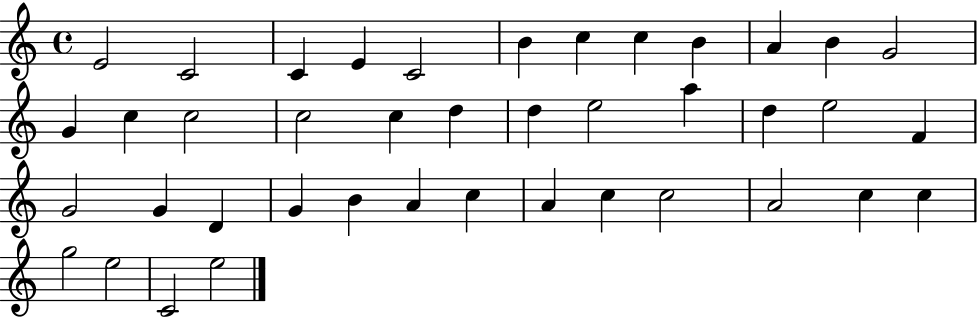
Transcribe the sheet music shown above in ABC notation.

X:1
T:
M:C
L:1/8
K:C
E4 C4 | C2 E2 C4 | B2 c2 c2 B2 | A2 B2 G4 |
G2 c2 c4 | c4 c2 d2 | d2 e4 a2 | d2 e4 F2 |
G4 G2 D2 | G2 B2 A2 c2 | A2 c2 c4 | A4 c2 c2 |
g4 e4 | C4 e4 |]